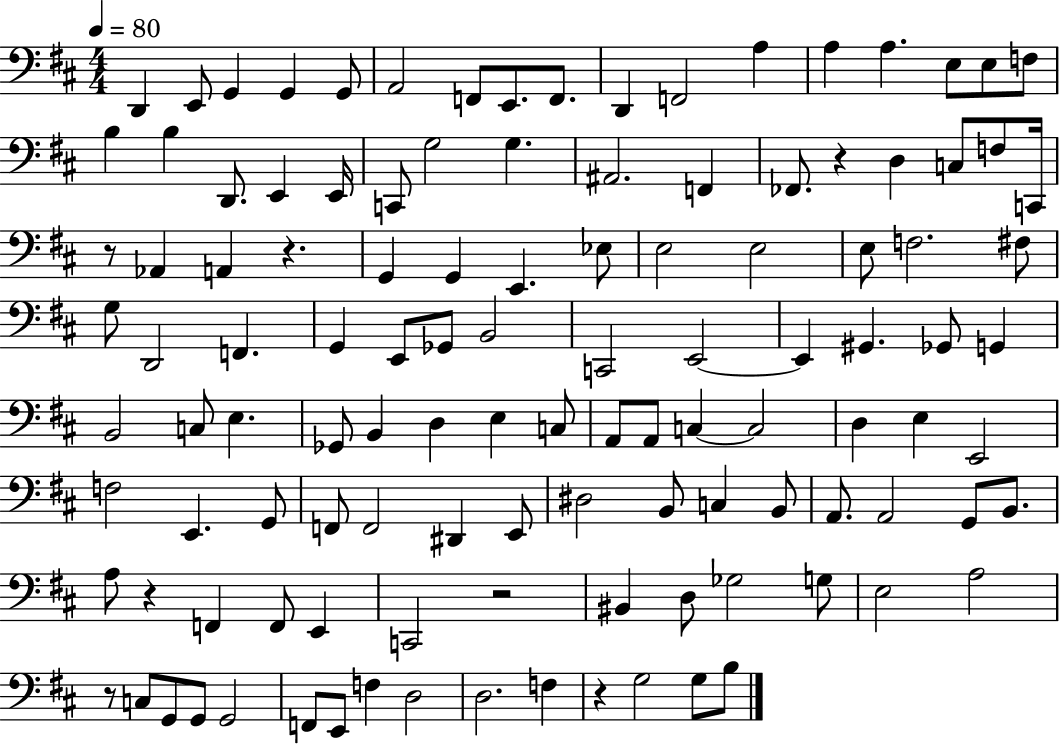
X:1
T:
M:4/4
L:1/8
Q:1/4=80
K:D clef=bass
D,,2 E,, G,,2 G,,2 G,, | A,,4 =F,, E,,3/2 =F,,3/2 | D,,2 =F,,4 A,2 | A,2 A,3 E, E, =F, |
B,2 B,2 D,,3/2 E,,2 E,,/2 | =C,, G,4 G,3 | ^A,,6 =F,,2 | _F,,3/2 z2 D,2 =C, =F, =C,,/2 |
z _A,,2 =A,,2 z3 | G,,2 G,,2 E,,3 _E, | E,4 E,4 | E, =F,6 ^F, |
G, D,,4 =F,,3 | G,,2 E,, _G,, B,,4 | =C,,4 E,,4- | E,,2 ^G,,3 _G,, =G,,2 |
B,,4 =C, E,3 | _G,, B,,2 D,2 E,2 =C, | A,, A,, =C,2- =C,4 | D,2 E,2 E,,4 |
=F,4 E,,3 G,, | =F,, =F,,4 ^D,,2 E,, | ^D,4 B,, =C,2 B,, | A,,3/2 A,,4 G,, B,,3/2 |
A, z2 =F,,2 =F,, E,,2 | =C,,4 z4 | ^B,,2 D, _G,4 =G, | E,4 A,4 |
z =C, G,, G,, G,,4 | =F,, E,, =F,2 D,4 | D,6 =F,2 | z2 G,4 G, B, |]